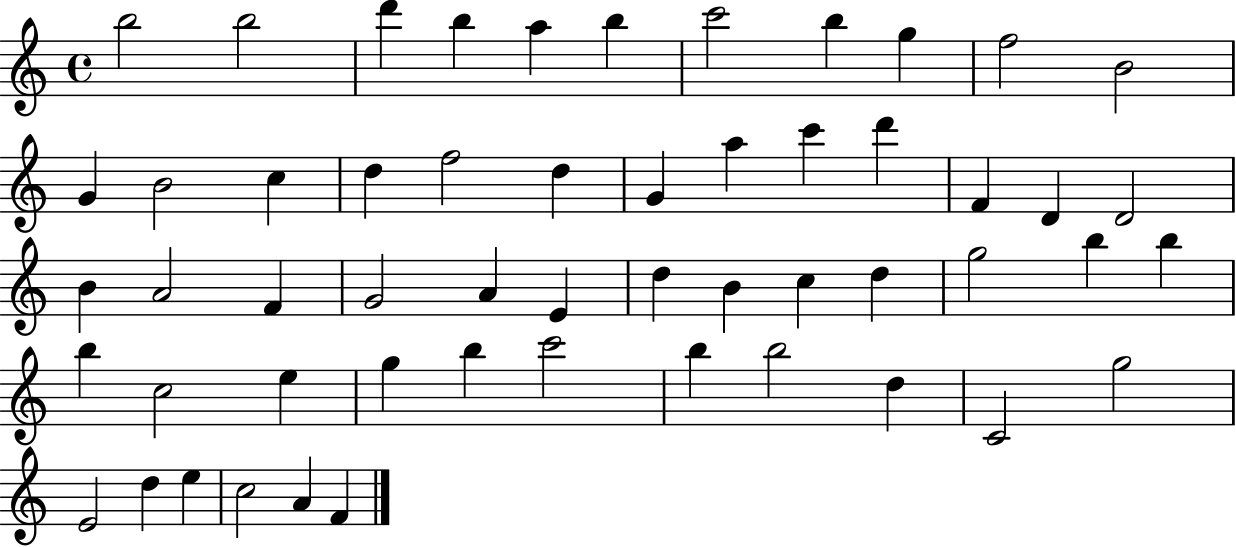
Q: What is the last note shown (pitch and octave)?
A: F4